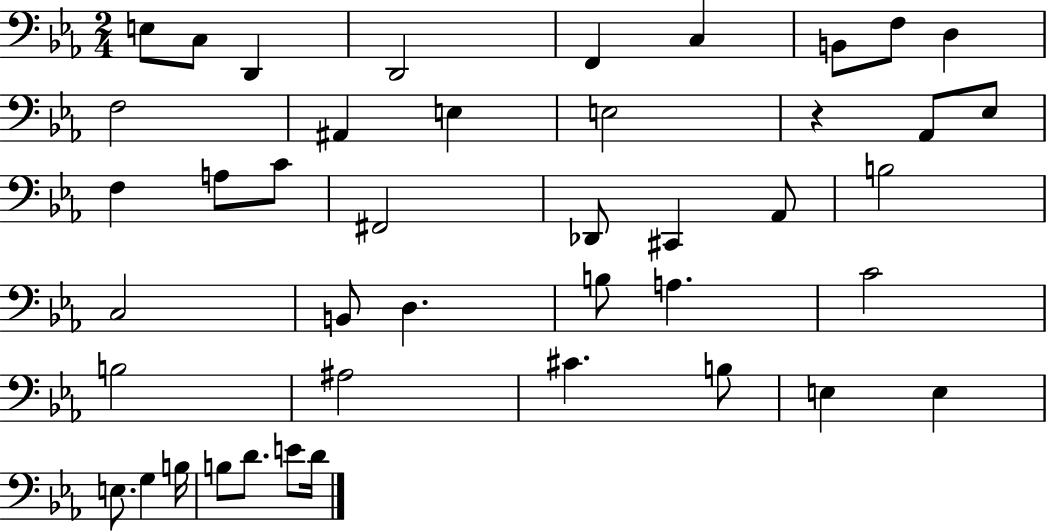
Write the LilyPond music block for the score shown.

{
  \clef bass
  \numericTimeSignature
  \time 2/4
  \key ees \major
  e8 c8 d,4 | d,2 | f,4 c4 | b,8 f8 d4 | \break f2 | ais,4 e4 | e2 | r4 aes,8 ees8 | \break f4 a8 c'8 | fis,2 | des,8 cis,4 aes,8 | b2 | \break c2 | b,8 d4. | b8 a4. | c'2 | \break b2 | ais2 | cis'4. b8 | e4 e4 | \break e8. g4 b16 | b8 d'8. e'8 d'16 | \bar "|."
}